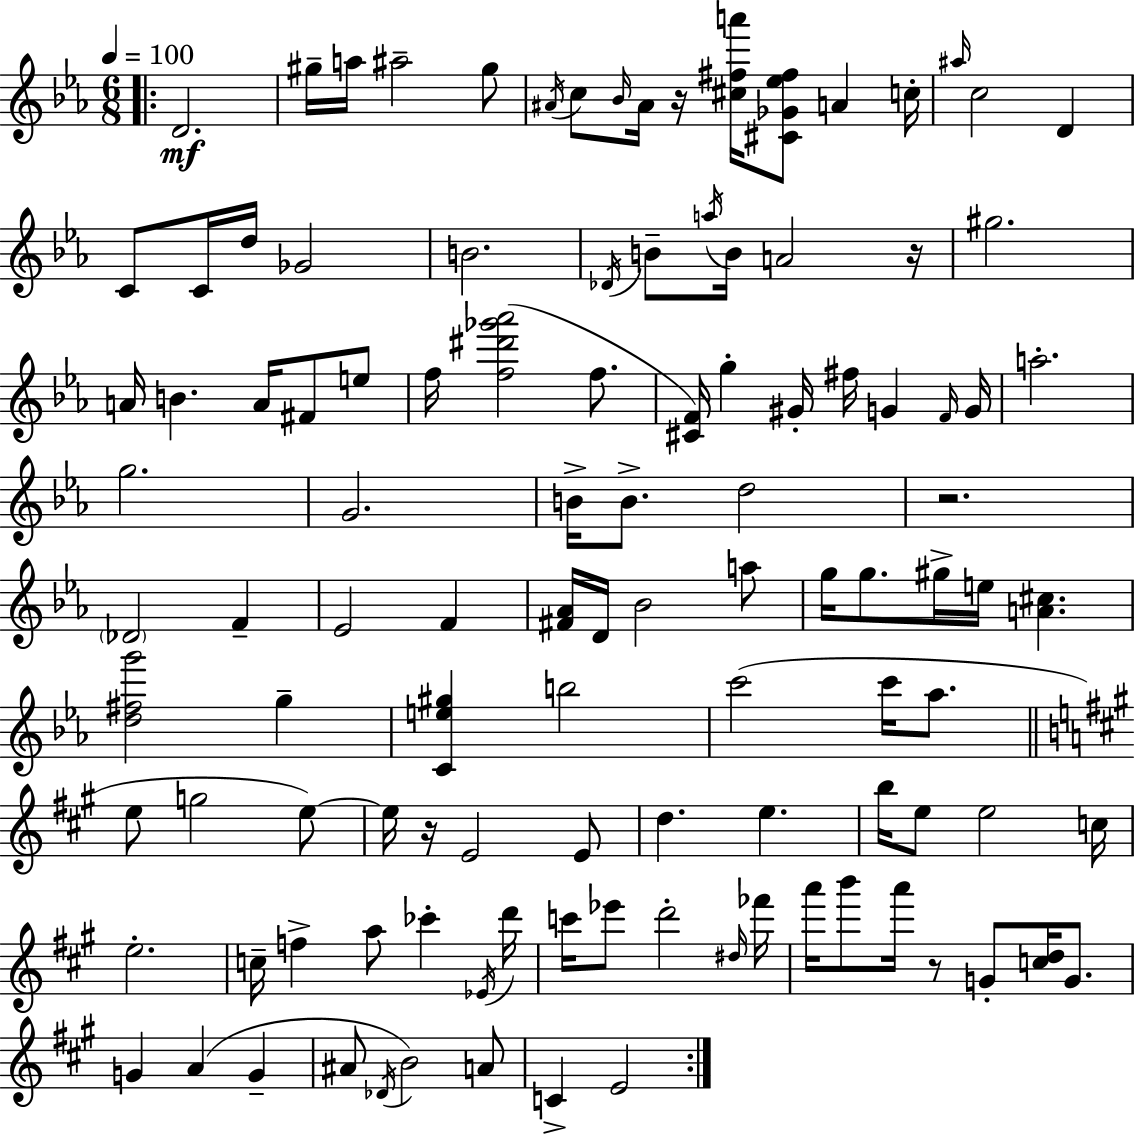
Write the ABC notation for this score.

X:1
T:
M:6/8
L:1/8
Q:1/4=100
K:Cm
|: !mf!D6 | !tenuto!^g/2 =a/2 !tenuto!^a4 ^g | {/^A/2} c {B/2} ^A/2 z/2 [^c^f=a']/2 [^C_Ge^f] =A2 .=c/2 | {^a/2} c4 D2 |
C C/2 d/2 _G4 | =B6 | {/_D/2} !tenuto!=B {/=a/2} =B/2 =A4 z/2 | ^g6 |
=A/2 =B3 =A/2 ^F =e | f/2 ([f^d'_g'a']4 f3/2 | [^CF]/2) .g2 .^G/2 ^f/2 =G2 {=F/2} =G/2 | .=a6 |
g6 | G6 | !accent!=B/2 !accent!=B3/2 d4 | z6 |
_D4 !tenuto!F2 | E4 F2 | [^FA]/2 D/2 B4 =a | g/2 g3/2 !accent!^g/2 =e/2 [=A^c]3 |
[d^fg']4 !tenuto!g2 | [C=e^g]2 =b4 | (c'4 c'/2 a3/2 ||
K:A
e =g4 e-) | e/2 z/2 E4 E | d3 e3 | b/2 e e4 =c/2 |
.e6 | !tenuto!=c/2 !accent!=f2 a ._c'2 {/_E/2} d'/2 | =c'/2 _e' .d'4 {^d/2} _f'/2 | a'/2 b' a'/2 z .=G [=cd]/2 =G3/2 |
=G2 (A2 !tenuto!=G2 | ^A {/_D/2} B4) =A | !accent!=C2 E4 :|